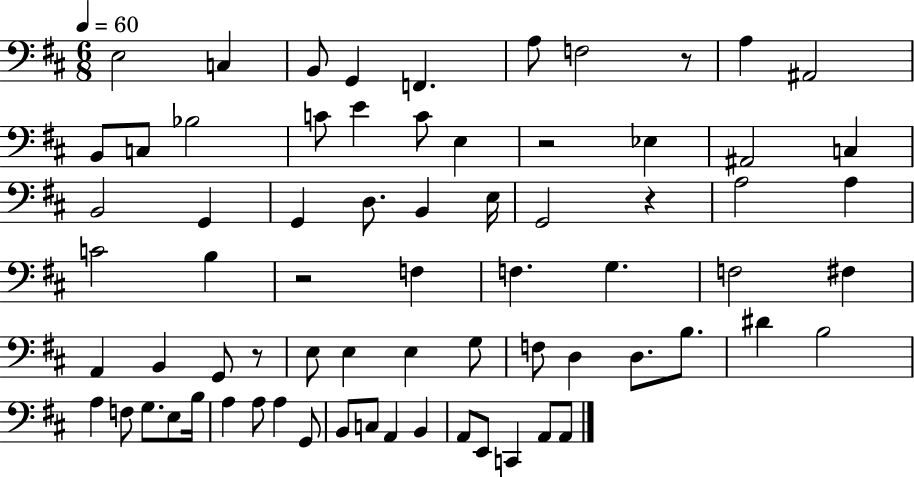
{
  \clef bass
  \numericTimeSignature
  \time 6/8
  \key d \major
  \tempo 4 = 60
  e2 c4 | b,8 g,4 f,4. | a8 f2 r8 | a4 ais,2 | \break b,8 c8 bes2 | c'8 e'4 c'8 e4 | r2 ees4 | ais,2 c4 | \break b,2 g,4 | g,4 d8. b,4 e16 | g,2 r4 | a2 a4 | \break c'2 b4 | r2 f4 | f4. g4. | f2 fis4 | \break a,4 b,4 g,8 r8 | e8 e4 e4 g8 | f8 d4 d8. b8. | dis'4 b2 | \break a4 f8 g8. e8 b16 | a4 a8 a4 g,8 | b,8 c8 a,4 b,4 | a,8 e,8 c,4 a,8 a,8 | \break \bar "|."
}